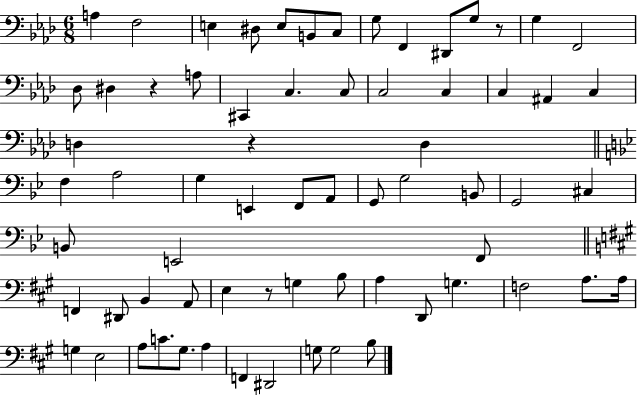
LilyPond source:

{
  \clef bass
  \numericTimeSignature
  \time 6/8
  \key aes \major
  a4 f2 | e4 dis8 e8 b,8 c8 | g8 f,4 dis,8 g8 r8 | g4 f,2 | \break des8 dis4 r4 a8 | cis,4 c4. c8 | c2 c4 | c4 ais,4 c4 | \break d4 r4 d4 | \bar "||" \break \key bes \major f4 a2 | g4 e,4 f,8 a,8 | g,8 g2 b,8 | g,2 cis4 | \break b,8 e,2 f,8 | \bar "||" \break \key a \major f,4 dis,8 b,4 a,8 | e4 r8 g4 b8 | a4 d,8 g4. | f2 a8. a16 | \break g4 e2 | a8 c'8. gis8. a4 | f,4 dis,2 | g8 g2 b8 | \break \bar "|."
}